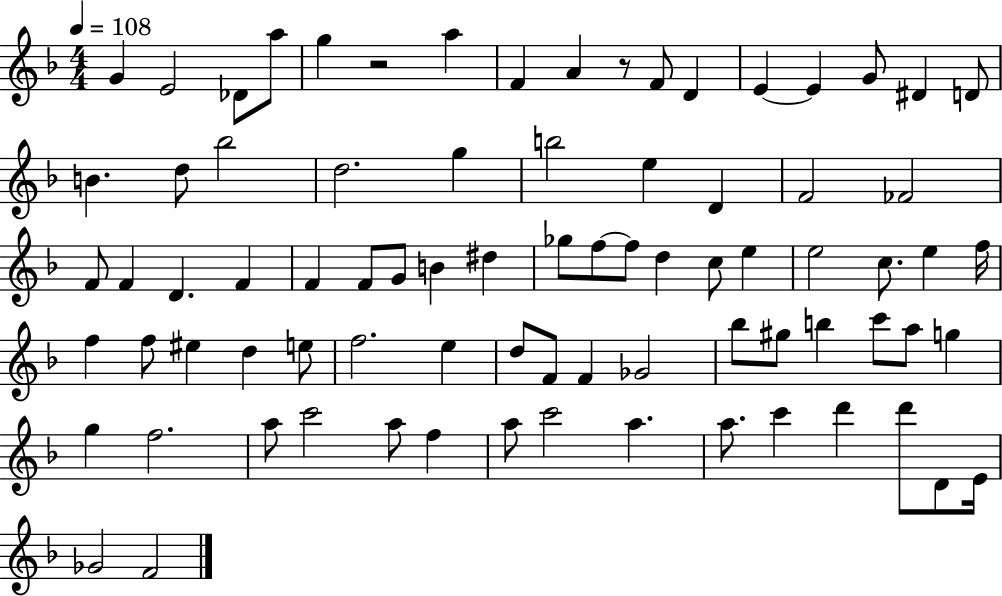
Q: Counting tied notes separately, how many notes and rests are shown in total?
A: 80